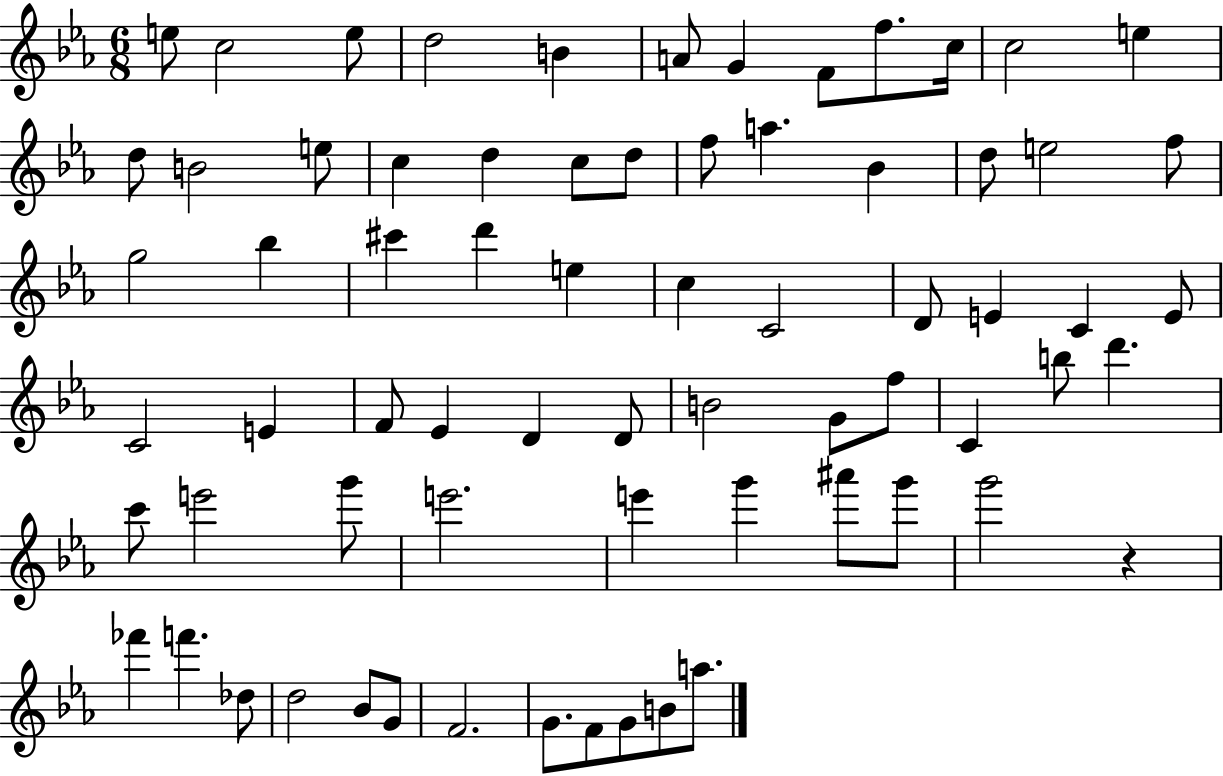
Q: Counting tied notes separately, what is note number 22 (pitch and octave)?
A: Bb4